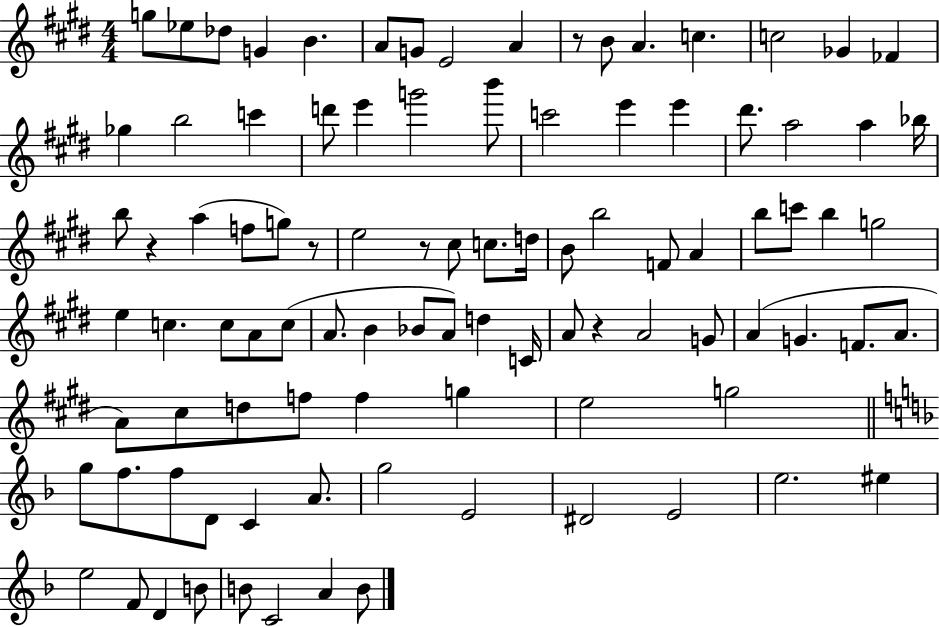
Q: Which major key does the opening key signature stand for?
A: E major